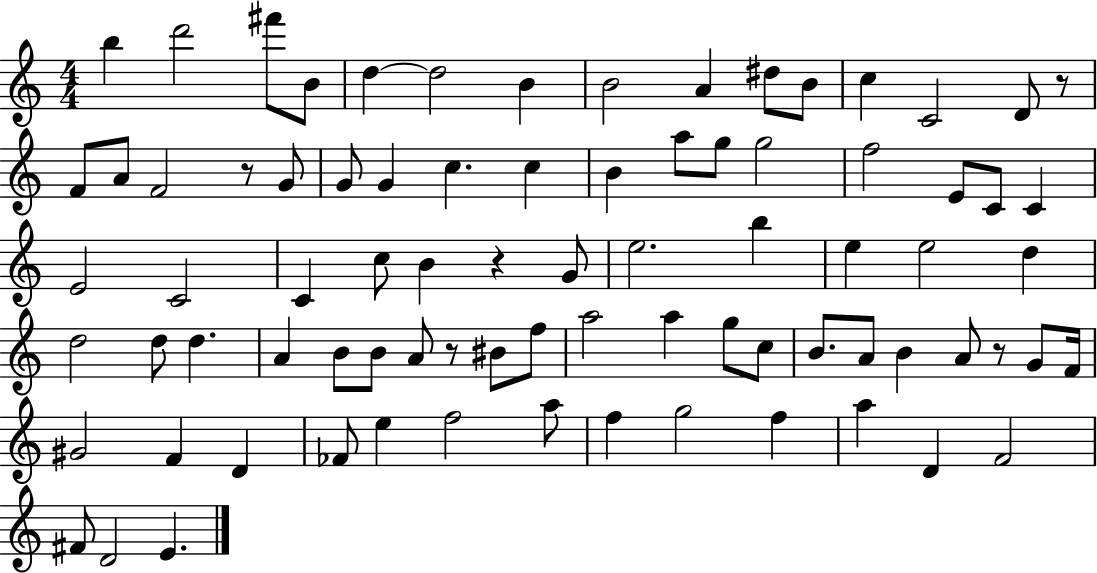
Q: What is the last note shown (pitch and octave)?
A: E4